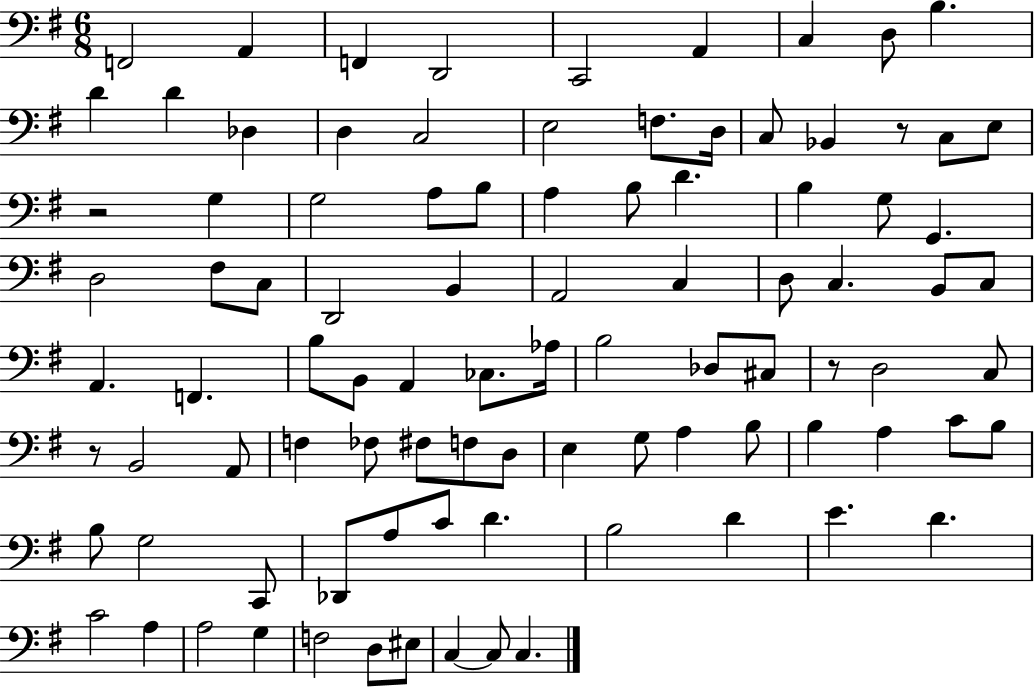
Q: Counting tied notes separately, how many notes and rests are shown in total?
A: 94